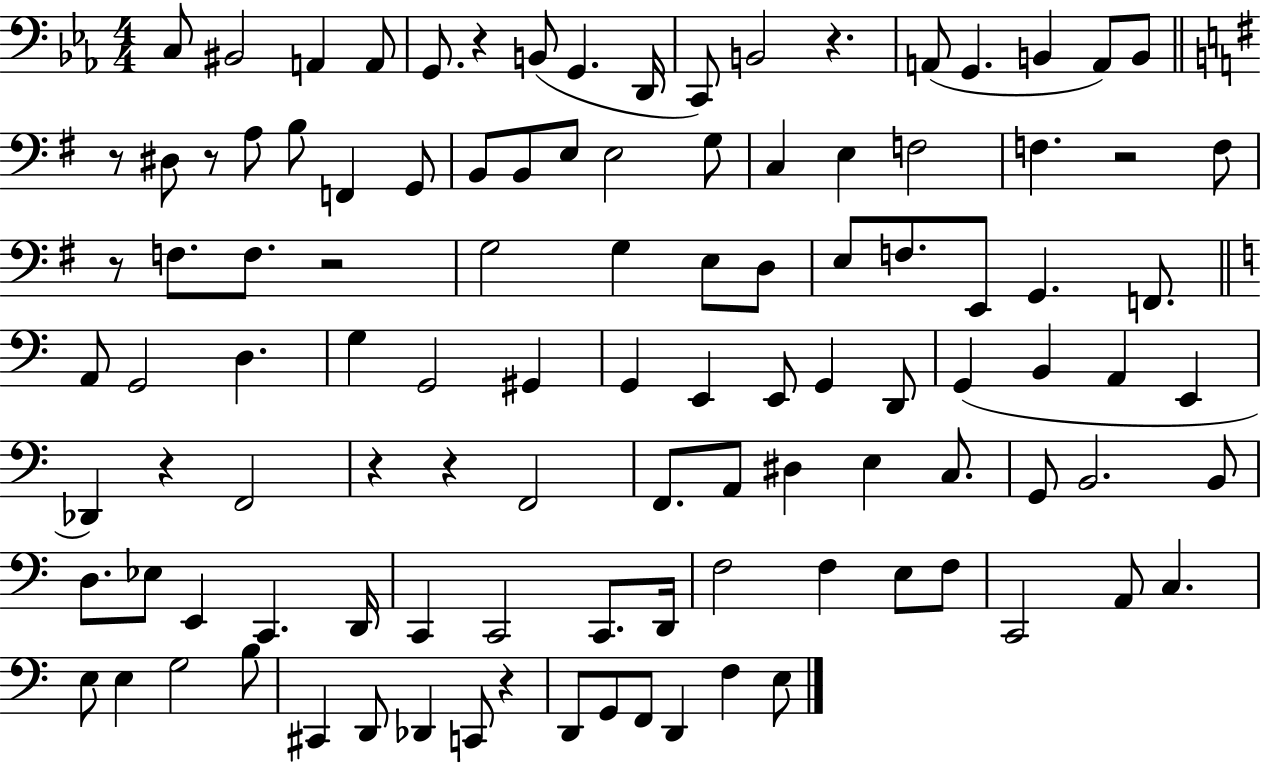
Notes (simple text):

C3/e B#2/h A2/q A2/e G2/e. R/q B2/e G2/q. D2/s C2/e B2/h R/q. A2/e G2/q. B2/q A2/e B2/e R/e D#3/e R/e A3/e B3/e F2/q G2/e B2/e B2/e E3/e E3/h G3/e C3/q E3/q F3/h F3/q. R/h F3/e R/e F3/e. F3/e. R/h G3/h G3/q E3/e D3/e E3/e F3/e. E2/e G2/q. F2/e. A2/e G2/h D3/q. G3/q G2/h G#2/q G2/q E2/q E2/e G2/q D2/e G2/q B2/q A2/q E2/q Db2/q R/q F2/h R/q R/q F2/h F2/e. A2/e D#3/q E3/q C3/e. G2/e B2/h. B2/e D3/e. Eb3/e E2/q C2/q. D2/s C2/q C2/h C2/e. D2/s F3/h F3/q E3/e F3/e C2/h A2/e C3/q. E3/e E3/q G3/h B3/e C#2/q D2/e Db2/q C2/e R/q D2/e G2/e F2/e D2/q F3/q E3/e